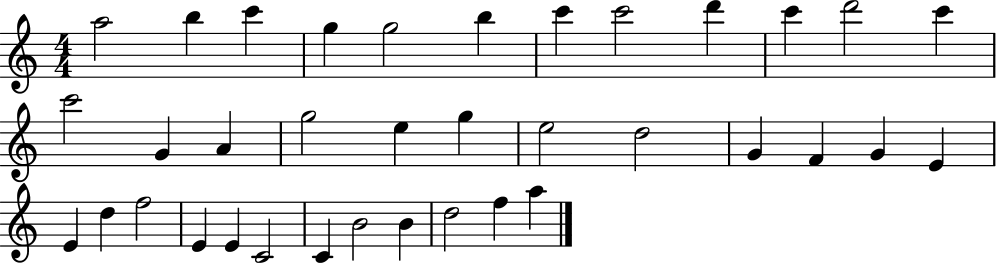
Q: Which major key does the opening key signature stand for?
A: C major